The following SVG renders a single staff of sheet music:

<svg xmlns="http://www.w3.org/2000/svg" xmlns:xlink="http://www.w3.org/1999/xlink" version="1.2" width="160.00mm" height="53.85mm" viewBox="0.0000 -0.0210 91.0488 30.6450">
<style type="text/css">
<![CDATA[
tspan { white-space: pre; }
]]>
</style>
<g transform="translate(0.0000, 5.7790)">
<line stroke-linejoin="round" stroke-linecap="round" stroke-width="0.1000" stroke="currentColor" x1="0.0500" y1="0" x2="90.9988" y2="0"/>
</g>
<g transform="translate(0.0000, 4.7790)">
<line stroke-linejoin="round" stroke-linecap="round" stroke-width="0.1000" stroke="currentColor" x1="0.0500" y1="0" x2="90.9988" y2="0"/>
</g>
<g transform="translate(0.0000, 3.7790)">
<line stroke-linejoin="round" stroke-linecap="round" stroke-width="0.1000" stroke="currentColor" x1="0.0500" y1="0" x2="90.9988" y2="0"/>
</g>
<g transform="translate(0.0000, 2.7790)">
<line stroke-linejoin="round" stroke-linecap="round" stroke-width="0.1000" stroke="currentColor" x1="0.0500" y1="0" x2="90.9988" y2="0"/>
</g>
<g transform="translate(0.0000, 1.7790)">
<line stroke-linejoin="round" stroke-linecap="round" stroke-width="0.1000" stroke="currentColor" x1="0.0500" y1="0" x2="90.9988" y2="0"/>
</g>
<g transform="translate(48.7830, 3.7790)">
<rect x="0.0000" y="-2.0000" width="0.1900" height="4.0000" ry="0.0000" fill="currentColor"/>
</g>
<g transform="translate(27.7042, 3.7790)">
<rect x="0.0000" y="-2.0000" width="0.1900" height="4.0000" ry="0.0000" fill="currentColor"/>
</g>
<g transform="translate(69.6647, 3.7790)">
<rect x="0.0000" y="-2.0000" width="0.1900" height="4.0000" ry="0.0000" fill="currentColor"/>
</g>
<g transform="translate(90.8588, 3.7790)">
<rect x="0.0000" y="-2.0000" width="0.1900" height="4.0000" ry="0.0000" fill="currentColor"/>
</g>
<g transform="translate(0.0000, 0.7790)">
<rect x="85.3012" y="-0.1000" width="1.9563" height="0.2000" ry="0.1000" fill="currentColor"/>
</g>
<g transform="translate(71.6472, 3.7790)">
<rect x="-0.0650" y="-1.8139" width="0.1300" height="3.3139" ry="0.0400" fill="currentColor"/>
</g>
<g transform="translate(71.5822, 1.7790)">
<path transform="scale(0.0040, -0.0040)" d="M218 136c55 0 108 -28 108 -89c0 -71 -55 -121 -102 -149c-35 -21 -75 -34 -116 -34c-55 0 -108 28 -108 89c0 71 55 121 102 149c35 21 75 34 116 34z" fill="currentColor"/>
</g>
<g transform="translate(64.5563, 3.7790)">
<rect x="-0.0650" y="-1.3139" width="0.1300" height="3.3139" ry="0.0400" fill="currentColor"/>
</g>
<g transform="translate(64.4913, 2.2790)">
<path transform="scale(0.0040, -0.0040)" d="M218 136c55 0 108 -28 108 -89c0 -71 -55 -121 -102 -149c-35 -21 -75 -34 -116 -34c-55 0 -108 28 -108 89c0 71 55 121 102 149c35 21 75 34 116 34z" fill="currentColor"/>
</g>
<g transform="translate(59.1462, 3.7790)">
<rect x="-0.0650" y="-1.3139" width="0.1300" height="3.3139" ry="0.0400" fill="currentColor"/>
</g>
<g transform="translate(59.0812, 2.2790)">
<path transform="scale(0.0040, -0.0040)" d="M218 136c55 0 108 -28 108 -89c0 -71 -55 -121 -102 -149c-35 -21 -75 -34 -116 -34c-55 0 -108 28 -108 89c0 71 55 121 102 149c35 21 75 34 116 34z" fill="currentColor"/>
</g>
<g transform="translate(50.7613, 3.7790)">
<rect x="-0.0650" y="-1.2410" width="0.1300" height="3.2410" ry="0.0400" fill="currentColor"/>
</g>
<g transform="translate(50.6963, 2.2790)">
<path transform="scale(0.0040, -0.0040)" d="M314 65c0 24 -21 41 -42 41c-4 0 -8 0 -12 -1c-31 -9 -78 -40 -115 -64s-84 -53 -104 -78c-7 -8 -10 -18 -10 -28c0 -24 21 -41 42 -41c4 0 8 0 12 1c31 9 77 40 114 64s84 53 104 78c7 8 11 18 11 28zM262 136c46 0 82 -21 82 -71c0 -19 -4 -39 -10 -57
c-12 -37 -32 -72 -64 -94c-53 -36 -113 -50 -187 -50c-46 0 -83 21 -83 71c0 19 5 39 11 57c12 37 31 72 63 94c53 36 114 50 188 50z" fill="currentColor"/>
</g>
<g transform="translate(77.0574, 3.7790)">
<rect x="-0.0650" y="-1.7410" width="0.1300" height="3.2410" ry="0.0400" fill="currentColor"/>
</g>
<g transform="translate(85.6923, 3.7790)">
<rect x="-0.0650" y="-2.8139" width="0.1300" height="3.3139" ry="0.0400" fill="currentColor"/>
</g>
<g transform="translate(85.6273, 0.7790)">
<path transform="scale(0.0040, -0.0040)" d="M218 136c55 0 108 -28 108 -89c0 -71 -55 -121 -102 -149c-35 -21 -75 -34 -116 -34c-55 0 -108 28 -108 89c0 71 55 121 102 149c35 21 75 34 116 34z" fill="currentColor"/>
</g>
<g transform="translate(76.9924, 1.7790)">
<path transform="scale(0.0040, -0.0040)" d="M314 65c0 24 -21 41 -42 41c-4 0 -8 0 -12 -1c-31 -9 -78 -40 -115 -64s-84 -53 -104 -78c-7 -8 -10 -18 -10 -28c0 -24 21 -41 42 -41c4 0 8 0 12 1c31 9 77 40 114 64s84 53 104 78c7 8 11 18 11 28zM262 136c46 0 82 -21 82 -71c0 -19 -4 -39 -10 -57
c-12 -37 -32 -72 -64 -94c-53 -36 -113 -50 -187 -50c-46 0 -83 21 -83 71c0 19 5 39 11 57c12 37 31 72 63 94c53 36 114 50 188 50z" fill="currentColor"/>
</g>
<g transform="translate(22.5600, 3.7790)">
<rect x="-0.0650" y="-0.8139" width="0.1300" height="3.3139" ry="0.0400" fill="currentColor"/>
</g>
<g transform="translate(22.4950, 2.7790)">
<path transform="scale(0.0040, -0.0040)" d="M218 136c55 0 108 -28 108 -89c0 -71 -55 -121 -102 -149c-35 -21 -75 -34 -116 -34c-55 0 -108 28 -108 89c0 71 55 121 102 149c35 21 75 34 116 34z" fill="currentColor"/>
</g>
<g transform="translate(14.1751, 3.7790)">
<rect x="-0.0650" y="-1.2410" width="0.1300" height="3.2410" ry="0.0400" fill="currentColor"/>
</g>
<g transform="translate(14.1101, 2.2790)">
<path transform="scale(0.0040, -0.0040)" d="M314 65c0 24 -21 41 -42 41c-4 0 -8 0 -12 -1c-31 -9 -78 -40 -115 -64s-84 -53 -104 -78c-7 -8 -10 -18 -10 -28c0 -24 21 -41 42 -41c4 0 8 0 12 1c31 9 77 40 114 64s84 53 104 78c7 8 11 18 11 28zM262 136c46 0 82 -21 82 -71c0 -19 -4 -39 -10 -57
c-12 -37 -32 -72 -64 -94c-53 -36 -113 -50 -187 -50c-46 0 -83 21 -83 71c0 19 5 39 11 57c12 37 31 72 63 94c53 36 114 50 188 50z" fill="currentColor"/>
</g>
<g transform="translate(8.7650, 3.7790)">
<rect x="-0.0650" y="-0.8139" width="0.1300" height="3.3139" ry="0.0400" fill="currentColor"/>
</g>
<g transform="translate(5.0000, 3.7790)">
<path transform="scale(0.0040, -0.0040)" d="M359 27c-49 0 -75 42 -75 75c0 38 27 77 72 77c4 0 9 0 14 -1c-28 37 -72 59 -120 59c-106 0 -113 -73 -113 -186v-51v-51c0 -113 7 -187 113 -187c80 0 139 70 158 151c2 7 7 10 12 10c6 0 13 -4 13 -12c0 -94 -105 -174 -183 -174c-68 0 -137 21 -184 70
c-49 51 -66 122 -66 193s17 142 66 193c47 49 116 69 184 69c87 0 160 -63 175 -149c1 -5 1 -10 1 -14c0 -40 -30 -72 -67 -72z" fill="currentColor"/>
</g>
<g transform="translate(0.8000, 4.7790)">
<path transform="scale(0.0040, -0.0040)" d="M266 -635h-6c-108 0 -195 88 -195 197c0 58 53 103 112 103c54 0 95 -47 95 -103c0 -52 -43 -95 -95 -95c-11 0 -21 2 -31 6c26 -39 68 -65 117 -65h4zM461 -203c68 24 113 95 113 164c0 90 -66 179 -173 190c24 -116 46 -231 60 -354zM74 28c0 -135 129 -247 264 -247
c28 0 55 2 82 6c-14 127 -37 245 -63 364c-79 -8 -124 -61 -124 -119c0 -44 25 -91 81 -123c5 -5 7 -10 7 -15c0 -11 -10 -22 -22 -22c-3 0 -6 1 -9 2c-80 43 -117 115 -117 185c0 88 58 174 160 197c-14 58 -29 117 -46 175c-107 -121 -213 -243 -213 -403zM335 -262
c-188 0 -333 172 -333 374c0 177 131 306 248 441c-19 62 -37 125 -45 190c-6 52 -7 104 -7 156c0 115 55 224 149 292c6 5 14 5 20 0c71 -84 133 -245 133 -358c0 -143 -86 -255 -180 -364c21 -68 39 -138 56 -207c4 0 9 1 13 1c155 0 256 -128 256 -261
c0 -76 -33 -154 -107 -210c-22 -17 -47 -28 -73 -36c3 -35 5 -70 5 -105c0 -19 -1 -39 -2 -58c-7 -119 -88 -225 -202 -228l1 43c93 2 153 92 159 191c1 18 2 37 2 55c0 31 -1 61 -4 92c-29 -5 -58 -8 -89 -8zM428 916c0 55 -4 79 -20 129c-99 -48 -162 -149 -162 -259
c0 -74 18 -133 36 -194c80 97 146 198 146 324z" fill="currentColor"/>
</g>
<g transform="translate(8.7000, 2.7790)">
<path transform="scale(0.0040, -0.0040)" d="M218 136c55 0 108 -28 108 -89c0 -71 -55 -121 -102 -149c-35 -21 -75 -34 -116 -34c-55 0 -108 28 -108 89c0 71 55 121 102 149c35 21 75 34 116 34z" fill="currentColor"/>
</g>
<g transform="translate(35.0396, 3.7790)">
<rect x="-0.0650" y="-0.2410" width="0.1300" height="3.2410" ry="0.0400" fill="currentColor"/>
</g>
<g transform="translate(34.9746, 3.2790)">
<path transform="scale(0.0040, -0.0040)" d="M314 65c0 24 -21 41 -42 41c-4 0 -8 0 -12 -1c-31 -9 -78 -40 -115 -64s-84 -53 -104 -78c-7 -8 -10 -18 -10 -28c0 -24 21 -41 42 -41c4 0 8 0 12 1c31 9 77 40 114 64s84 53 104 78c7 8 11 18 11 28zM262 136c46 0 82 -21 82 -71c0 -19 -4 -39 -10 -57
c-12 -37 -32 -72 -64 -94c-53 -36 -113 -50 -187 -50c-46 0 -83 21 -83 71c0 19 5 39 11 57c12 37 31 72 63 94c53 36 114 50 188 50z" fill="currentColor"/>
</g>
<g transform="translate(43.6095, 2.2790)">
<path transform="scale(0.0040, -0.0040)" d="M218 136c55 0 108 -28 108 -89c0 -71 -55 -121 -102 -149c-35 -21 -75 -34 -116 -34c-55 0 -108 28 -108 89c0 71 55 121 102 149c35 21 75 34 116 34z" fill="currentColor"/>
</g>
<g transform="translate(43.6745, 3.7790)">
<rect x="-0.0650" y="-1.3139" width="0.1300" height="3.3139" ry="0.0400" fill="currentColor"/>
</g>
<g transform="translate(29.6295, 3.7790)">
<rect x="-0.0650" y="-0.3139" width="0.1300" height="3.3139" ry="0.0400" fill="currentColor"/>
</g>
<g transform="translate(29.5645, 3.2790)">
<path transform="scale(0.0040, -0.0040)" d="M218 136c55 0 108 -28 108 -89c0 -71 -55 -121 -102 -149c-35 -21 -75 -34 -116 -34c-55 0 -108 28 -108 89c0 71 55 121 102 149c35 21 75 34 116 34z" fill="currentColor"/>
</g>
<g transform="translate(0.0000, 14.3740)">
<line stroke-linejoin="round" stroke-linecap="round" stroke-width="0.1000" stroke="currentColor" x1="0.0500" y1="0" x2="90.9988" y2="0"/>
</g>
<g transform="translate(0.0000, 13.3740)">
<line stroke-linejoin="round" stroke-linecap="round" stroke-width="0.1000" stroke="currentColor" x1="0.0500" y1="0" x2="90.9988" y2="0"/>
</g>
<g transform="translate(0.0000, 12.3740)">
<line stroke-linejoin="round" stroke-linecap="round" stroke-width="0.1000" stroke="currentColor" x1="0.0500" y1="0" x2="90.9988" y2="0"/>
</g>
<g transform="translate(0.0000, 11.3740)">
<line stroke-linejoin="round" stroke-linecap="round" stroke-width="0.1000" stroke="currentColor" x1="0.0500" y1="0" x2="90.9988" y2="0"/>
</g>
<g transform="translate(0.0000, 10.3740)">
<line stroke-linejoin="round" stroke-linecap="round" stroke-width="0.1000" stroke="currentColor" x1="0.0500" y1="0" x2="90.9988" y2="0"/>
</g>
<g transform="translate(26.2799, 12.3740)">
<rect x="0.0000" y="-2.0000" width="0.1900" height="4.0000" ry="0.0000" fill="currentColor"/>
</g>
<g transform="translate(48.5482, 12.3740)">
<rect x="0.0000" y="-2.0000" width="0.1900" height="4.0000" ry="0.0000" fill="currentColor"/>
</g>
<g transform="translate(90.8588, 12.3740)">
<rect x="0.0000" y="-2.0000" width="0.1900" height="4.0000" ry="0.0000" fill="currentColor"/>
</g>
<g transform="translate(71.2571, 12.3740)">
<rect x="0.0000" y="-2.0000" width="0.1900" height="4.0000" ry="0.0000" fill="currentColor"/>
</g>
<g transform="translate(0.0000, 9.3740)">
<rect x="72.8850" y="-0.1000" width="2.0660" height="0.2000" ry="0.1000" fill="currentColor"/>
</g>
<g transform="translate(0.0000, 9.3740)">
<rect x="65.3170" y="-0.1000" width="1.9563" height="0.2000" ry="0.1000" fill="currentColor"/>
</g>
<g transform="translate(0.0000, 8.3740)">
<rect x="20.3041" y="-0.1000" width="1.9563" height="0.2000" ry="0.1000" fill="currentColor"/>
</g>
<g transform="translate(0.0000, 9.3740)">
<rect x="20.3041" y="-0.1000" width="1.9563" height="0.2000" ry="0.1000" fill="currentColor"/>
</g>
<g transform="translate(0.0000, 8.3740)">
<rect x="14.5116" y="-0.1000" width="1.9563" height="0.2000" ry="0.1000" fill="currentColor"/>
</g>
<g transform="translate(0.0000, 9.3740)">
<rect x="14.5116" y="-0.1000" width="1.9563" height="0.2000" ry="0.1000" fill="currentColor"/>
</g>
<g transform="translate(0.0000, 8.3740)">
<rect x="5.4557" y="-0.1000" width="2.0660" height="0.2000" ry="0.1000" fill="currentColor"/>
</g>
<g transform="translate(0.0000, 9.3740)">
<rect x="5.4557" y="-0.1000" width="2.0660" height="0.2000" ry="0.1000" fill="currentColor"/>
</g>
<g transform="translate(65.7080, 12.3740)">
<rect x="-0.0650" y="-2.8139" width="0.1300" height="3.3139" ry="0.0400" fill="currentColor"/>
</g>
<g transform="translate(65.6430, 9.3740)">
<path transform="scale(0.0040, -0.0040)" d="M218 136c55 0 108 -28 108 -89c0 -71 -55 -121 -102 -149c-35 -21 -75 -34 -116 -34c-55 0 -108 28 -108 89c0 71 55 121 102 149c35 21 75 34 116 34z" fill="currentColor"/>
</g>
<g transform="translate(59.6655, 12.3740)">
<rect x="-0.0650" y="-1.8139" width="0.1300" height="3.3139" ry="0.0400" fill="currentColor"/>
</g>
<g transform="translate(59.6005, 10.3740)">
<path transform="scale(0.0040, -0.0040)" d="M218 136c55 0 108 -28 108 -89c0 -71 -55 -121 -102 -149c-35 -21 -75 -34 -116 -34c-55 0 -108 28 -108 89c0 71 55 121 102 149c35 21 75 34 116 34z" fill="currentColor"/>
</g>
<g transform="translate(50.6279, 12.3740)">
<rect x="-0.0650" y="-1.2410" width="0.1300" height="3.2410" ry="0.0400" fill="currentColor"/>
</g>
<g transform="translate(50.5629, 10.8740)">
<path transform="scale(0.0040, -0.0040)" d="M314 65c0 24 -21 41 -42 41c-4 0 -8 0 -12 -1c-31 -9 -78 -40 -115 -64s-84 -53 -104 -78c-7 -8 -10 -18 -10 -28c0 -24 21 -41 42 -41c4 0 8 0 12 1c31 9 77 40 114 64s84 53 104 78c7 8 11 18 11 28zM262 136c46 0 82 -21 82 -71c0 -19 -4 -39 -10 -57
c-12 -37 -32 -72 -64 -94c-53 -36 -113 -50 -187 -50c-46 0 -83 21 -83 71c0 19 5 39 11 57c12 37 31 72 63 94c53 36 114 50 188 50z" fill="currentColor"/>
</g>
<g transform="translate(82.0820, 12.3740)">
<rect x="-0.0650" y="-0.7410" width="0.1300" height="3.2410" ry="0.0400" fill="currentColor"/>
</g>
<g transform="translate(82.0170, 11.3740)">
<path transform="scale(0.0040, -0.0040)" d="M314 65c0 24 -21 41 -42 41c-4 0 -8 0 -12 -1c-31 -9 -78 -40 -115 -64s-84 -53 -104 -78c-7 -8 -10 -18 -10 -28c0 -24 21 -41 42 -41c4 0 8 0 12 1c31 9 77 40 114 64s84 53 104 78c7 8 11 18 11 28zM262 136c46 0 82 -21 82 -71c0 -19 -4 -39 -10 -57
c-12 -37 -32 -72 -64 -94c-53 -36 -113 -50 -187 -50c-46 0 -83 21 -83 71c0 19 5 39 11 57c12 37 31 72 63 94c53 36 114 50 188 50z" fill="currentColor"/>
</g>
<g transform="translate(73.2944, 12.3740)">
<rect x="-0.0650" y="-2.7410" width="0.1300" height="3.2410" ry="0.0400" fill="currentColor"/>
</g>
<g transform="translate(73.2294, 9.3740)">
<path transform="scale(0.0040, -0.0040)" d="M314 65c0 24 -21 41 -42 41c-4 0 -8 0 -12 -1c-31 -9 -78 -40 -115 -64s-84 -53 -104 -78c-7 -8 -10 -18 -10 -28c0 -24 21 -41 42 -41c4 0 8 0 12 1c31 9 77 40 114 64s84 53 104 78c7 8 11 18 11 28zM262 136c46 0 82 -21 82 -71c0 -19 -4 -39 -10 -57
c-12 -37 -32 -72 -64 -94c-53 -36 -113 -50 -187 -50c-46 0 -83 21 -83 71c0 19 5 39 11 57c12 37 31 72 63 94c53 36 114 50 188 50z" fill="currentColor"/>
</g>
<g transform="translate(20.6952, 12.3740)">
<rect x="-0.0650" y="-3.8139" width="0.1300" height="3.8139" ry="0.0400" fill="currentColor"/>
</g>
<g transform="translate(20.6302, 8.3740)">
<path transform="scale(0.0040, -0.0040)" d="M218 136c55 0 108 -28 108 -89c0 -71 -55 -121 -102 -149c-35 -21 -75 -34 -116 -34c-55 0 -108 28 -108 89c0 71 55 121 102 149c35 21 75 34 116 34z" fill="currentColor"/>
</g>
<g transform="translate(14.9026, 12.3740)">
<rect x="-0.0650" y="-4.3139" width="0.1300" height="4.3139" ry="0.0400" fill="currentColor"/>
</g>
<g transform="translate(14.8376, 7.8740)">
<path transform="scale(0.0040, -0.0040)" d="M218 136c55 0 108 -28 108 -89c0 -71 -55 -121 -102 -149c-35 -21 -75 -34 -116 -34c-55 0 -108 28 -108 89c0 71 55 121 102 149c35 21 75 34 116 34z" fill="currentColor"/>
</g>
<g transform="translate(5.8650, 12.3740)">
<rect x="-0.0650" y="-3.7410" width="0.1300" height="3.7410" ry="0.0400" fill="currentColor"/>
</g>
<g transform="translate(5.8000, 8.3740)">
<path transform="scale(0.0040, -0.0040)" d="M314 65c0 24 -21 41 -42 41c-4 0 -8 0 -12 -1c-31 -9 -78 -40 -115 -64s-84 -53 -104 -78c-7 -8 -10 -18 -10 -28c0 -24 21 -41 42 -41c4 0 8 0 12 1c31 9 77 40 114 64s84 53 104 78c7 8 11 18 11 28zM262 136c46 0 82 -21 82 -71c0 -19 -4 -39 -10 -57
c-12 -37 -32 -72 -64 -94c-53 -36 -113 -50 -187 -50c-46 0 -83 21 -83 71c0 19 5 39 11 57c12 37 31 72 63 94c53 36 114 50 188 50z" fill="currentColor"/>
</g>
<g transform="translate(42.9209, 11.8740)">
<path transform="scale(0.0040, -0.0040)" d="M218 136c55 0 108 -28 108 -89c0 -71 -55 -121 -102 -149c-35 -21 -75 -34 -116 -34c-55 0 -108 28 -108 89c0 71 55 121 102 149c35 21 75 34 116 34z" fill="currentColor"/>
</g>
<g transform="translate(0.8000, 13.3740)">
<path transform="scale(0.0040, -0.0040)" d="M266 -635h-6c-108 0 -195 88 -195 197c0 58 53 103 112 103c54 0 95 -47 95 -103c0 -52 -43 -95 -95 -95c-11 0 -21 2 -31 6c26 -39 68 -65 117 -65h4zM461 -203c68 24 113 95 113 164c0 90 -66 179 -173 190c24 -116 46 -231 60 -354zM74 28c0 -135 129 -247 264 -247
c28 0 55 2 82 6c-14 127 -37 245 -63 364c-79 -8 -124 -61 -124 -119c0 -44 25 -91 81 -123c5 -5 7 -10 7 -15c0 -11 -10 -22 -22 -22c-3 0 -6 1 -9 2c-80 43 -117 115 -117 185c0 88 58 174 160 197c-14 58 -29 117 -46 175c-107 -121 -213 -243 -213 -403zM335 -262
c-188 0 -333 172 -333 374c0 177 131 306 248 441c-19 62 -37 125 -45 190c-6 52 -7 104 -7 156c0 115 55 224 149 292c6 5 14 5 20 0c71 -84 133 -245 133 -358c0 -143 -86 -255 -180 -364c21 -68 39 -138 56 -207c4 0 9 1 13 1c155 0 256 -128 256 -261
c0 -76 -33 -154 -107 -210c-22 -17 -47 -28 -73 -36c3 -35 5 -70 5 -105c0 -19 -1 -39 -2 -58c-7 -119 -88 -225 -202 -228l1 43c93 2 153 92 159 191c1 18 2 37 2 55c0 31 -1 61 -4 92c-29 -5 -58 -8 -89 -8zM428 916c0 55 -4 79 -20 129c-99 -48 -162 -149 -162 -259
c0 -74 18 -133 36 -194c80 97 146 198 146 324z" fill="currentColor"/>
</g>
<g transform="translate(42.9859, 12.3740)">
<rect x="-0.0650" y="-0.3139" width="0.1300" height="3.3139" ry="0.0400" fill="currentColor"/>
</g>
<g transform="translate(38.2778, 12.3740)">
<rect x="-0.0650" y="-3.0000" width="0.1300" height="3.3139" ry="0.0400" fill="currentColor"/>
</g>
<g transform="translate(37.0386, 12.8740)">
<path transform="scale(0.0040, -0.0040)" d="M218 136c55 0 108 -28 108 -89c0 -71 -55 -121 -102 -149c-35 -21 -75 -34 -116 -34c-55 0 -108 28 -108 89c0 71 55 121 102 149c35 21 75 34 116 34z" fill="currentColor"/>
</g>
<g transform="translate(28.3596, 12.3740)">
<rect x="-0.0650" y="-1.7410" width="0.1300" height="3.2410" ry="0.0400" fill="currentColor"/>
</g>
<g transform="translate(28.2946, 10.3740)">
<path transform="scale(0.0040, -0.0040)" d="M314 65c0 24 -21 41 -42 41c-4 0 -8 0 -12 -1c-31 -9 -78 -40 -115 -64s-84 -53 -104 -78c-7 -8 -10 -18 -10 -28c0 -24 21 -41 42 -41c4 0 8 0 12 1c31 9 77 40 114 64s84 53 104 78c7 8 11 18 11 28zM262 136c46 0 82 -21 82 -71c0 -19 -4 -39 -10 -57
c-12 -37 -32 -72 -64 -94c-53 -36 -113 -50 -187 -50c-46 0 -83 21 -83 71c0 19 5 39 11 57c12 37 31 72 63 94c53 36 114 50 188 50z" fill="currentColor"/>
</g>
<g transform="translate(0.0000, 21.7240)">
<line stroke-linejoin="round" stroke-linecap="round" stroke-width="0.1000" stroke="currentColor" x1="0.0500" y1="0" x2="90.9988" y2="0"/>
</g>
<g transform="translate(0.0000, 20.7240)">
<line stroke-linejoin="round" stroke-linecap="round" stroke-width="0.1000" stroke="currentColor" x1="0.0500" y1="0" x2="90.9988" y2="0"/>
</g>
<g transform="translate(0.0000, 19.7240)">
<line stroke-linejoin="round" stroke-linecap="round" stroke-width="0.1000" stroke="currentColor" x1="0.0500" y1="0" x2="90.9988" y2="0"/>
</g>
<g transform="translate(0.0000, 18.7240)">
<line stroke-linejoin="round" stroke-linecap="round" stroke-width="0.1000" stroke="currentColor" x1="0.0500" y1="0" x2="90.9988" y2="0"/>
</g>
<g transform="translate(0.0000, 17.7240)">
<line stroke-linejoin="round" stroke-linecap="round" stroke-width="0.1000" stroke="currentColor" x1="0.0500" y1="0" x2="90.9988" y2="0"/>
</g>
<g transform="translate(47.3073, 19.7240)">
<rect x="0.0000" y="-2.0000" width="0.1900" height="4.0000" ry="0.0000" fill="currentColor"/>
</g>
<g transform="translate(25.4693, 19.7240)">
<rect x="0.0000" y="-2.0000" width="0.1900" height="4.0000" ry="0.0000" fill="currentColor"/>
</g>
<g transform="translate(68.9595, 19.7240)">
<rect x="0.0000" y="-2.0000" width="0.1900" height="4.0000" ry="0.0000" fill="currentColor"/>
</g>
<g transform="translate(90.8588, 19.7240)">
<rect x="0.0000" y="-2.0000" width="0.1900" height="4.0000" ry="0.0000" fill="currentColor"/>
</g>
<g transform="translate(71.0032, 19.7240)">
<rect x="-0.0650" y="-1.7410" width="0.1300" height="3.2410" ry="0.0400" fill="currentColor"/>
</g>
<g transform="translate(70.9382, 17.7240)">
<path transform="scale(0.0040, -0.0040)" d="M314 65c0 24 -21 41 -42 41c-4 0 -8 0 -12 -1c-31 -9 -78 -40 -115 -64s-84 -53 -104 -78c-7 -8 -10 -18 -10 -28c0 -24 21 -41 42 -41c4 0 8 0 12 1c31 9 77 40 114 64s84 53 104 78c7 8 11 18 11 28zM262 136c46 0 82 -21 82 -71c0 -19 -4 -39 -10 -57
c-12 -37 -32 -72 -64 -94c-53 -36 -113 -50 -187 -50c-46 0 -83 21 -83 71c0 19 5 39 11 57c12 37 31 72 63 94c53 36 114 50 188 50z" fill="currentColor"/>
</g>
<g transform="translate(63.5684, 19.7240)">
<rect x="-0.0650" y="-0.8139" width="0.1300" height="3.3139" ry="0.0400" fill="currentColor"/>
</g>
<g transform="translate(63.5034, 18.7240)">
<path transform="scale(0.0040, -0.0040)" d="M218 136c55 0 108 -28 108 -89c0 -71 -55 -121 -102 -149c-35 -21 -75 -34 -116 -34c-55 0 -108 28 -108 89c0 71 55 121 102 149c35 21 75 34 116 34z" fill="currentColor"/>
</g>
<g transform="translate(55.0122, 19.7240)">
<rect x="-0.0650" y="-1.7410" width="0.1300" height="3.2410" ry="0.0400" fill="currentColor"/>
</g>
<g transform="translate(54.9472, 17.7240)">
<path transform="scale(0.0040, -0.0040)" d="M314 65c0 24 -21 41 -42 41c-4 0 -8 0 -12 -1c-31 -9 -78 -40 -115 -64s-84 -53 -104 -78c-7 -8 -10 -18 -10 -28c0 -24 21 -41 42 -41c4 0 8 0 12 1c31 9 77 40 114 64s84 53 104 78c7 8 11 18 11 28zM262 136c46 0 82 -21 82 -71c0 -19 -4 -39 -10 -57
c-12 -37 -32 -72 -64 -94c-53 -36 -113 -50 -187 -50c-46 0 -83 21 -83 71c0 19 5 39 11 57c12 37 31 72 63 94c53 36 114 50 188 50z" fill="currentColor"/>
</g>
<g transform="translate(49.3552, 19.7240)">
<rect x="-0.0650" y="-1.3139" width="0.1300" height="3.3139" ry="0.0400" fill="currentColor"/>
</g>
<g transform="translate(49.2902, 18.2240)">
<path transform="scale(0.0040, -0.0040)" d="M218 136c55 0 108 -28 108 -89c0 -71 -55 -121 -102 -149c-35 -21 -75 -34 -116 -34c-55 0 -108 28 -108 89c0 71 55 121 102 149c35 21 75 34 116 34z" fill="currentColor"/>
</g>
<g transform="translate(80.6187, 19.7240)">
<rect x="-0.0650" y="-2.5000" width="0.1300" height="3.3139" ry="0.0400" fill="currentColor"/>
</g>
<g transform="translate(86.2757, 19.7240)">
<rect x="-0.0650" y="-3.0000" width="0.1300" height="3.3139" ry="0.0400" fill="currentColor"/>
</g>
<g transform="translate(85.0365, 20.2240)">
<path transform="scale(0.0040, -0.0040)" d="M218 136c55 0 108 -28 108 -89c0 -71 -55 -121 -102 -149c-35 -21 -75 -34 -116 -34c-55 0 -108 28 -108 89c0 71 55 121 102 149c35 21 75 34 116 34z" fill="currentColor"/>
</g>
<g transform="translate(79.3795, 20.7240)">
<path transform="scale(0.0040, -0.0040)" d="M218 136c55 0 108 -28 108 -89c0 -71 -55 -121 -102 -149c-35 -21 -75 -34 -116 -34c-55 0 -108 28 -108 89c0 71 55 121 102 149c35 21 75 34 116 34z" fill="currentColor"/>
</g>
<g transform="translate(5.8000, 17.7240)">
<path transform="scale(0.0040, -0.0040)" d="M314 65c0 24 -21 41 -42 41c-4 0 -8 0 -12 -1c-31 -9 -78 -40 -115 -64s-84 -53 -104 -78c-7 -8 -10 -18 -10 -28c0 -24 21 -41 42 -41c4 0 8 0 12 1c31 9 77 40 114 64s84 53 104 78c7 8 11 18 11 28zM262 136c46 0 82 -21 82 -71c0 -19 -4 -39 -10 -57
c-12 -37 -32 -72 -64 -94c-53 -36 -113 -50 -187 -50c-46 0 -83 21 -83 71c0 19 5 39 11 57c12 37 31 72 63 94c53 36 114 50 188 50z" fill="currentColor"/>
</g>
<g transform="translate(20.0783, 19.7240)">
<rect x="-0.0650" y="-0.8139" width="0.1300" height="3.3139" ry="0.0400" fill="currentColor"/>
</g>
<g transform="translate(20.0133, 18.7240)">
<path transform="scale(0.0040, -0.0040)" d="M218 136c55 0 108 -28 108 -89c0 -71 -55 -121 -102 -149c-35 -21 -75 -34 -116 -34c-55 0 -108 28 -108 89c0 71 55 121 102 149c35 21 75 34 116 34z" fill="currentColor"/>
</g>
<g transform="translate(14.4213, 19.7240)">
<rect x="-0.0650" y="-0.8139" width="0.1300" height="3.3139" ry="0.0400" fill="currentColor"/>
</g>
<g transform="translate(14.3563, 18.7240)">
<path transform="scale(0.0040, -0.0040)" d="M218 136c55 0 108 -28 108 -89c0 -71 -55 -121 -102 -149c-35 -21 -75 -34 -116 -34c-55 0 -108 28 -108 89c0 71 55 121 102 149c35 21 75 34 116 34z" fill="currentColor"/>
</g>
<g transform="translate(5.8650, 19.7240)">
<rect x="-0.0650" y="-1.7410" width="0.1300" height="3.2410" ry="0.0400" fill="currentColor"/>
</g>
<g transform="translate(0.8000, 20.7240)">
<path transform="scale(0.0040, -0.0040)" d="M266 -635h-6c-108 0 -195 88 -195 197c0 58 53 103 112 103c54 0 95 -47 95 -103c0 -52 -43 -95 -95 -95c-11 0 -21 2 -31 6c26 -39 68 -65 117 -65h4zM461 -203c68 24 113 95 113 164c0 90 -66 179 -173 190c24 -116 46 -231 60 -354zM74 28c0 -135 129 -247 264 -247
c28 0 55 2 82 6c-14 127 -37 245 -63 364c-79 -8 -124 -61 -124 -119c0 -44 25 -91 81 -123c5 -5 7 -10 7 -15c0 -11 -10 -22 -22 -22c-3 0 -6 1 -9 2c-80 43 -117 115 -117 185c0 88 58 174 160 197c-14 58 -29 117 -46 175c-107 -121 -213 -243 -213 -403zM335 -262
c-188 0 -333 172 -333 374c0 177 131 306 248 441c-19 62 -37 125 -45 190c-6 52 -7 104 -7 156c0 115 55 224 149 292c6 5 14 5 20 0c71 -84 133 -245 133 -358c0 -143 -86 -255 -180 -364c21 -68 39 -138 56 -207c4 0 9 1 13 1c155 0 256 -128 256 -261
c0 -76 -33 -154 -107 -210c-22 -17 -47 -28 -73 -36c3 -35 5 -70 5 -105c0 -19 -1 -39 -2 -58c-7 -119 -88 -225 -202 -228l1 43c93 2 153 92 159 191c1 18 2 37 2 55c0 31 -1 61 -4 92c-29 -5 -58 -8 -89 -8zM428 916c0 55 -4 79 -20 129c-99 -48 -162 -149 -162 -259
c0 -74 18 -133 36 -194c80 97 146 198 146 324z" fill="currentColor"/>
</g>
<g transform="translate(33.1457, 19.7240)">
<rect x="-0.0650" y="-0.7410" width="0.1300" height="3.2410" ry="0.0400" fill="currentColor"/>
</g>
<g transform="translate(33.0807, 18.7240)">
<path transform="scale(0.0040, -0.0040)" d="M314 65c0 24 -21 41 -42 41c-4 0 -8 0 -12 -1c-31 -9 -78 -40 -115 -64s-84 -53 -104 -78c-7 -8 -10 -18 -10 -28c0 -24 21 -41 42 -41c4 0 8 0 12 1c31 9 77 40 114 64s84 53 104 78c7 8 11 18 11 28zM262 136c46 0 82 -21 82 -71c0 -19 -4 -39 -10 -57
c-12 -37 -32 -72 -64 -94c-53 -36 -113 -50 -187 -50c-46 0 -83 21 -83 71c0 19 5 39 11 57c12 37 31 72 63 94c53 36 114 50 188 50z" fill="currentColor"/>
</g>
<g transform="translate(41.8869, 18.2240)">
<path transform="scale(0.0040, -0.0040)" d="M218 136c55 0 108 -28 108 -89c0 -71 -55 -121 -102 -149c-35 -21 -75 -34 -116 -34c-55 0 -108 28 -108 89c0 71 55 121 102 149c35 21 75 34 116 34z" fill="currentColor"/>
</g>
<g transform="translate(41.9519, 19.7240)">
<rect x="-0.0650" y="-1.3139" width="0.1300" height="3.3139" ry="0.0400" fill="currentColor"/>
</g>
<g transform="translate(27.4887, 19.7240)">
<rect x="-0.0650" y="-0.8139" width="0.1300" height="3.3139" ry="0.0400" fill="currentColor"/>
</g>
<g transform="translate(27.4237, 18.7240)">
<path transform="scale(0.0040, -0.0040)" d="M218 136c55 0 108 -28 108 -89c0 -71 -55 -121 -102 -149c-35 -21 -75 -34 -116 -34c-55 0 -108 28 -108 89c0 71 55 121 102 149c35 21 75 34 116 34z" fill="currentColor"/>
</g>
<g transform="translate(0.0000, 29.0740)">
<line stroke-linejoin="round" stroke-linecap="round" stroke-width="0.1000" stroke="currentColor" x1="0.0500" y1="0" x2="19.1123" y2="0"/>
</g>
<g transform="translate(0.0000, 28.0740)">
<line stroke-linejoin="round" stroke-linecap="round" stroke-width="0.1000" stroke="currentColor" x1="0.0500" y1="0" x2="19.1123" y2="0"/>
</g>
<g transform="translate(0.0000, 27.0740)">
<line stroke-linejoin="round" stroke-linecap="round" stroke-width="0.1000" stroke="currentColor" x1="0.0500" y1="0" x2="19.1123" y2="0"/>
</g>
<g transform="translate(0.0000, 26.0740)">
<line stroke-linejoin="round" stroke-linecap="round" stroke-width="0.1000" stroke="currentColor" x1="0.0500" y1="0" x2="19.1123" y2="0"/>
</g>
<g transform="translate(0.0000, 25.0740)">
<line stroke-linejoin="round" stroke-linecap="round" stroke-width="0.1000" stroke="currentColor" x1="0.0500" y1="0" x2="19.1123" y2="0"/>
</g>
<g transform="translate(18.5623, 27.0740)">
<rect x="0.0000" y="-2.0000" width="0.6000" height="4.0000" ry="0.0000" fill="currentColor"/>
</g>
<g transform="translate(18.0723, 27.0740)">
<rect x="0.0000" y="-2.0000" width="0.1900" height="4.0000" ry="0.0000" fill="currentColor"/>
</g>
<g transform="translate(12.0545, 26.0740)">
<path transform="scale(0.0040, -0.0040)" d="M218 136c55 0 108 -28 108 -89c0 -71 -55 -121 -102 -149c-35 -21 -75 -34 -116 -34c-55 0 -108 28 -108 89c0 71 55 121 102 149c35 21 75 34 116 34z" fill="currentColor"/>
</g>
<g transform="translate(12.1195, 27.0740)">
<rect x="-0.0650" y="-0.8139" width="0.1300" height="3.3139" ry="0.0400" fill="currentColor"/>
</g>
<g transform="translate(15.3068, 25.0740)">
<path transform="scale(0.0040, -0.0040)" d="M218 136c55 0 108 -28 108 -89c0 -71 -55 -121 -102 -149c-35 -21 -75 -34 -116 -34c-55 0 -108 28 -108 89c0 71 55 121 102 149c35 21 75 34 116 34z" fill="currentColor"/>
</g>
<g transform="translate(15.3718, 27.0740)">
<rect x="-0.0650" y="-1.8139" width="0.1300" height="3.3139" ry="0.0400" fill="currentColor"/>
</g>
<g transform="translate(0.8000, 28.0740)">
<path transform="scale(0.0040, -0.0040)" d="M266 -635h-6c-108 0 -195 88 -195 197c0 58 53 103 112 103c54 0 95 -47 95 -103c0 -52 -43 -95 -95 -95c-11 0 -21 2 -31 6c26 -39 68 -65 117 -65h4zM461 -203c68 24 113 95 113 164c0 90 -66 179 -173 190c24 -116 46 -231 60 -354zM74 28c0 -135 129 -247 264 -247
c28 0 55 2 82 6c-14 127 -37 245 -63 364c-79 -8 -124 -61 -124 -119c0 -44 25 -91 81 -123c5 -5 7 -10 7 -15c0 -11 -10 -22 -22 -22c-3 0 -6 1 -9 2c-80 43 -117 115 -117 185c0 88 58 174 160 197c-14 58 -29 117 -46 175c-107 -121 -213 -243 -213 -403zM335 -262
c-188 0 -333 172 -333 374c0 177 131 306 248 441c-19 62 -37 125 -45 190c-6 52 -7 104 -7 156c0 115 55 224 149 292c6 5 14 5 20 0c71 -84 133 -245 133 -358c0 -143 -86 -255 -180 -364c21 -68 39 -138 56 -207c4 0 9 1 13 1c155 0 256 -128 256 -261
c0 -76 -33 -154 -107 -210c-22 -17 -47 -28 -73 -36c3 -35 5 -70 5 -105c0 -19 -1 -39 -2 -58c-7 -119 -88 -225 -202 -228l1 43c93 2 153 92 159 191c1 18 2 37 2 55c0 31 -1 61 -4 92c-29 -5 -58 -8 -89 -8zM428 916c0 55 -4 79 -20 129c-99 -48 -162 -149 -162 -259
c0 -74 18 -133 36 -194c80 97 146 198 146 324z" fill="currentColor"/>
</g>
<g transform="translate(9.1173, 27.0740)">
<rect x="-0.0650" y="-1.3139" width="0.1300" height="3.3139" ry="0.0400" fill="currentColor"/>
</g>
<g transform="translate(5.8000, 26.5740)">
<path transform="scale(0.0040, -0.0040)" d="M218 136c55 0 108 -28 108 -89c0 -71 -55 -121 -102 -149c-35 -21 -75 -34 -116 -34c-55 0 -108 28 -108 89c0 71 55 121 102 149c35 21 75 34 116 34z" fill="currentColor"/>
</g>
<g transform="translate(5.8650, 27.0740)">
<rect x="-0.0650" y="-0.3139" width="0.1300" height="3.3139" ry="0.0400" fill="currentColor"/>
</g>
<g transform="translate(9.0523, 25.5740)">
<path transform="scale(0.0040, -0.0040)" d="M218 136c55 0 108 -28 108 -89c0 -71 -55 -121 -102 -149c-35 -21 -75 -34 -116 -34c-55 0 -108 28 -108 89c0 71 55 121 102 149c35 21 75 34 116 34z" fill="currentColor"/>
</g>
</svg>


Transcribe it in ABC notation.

X:1
T:
M:C
L:1/8
K:C
d2 e4 d2 | c2 c4 e2 | e4 e2 e2 | f2 f4 a2 |
c'4 d'2 c'2 | f4 A2 c2 | e4 f2 a2 | a4 d4 |
f4 d2 d2 | d2 d4 e2 | e2 f4 d2 | f4 G2 A2 |
c2 e2 d2 f2 |]